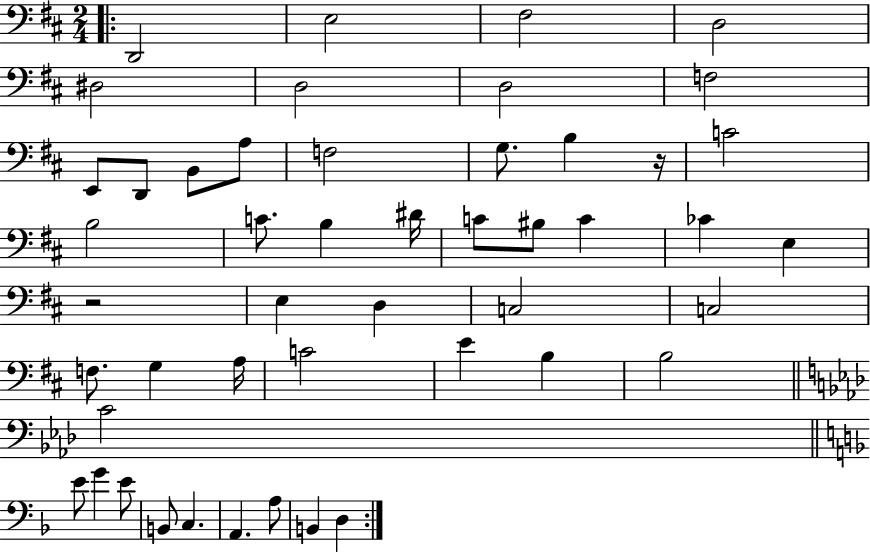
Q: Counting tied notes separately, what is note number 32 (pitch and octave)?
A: A3